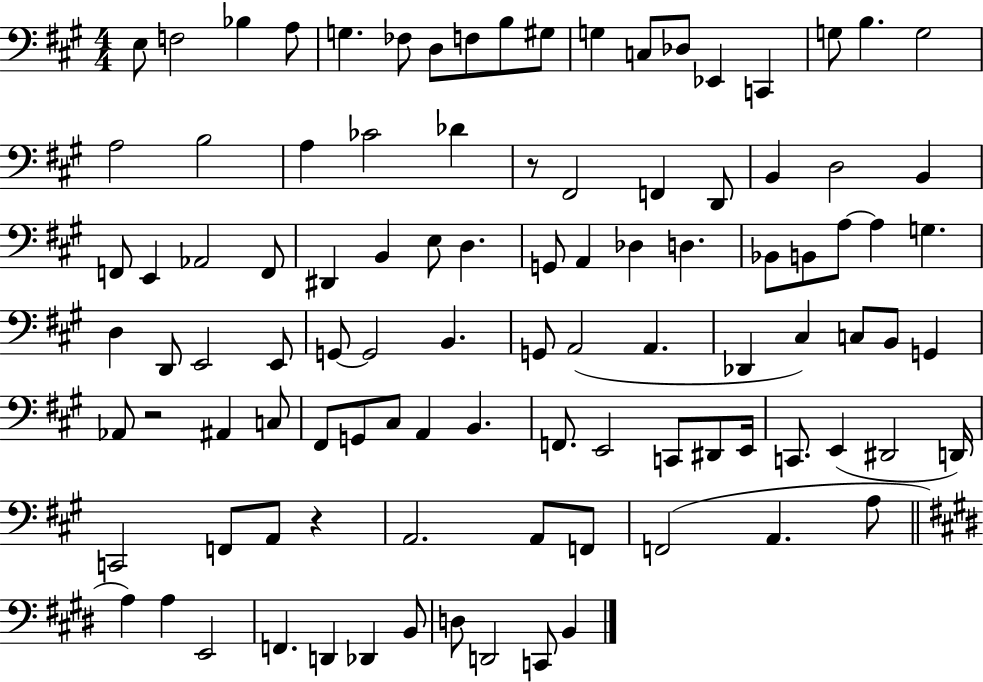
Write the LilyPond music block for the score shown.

{
  \clef bass
  \numericTimeSignature
  \time 4/4
  \key a \major
  e8 f2 bes4 a8 | g4. fes8 d8 f8 b8 gis8 | g4 c8 des8 ees,4 c,4 | g8 b4. g2 | \break a2 b2 | a4 ces'2 des'4 | r8 fis,2 f,4 d,8 | b,4 d2 b,4 | \break f,8 e,4 aes,2 f,8 | dis,4 b,4 e8 d4. | g,8 a,4 des4 d4. | bes,8 b,8 a8~ a4 g4. | \break d4 d,8 e,2 e,8 | g,8~ g,2 b,4. | g,8 a,2( a,4. | des,4 cis4) c8 b,8 g,4 | \break aes,8 r2 ais,4 c8 | fis,8 g,8 cis8 a,4 b,4. | f,8. e,2 c,8 dis,8 e,16 | c,8. e,4( dis,2 d,16) | \break c,2 f,8 a,8 r4 | a,2. a,8 f,8 | f,2( a,4. a8 | \bar "||" \break \key e \major a4) a4 e,2 | f,4. d,4 des,4 b,8 | d8 d,2 c,8 b,4 | \bar "|."
}